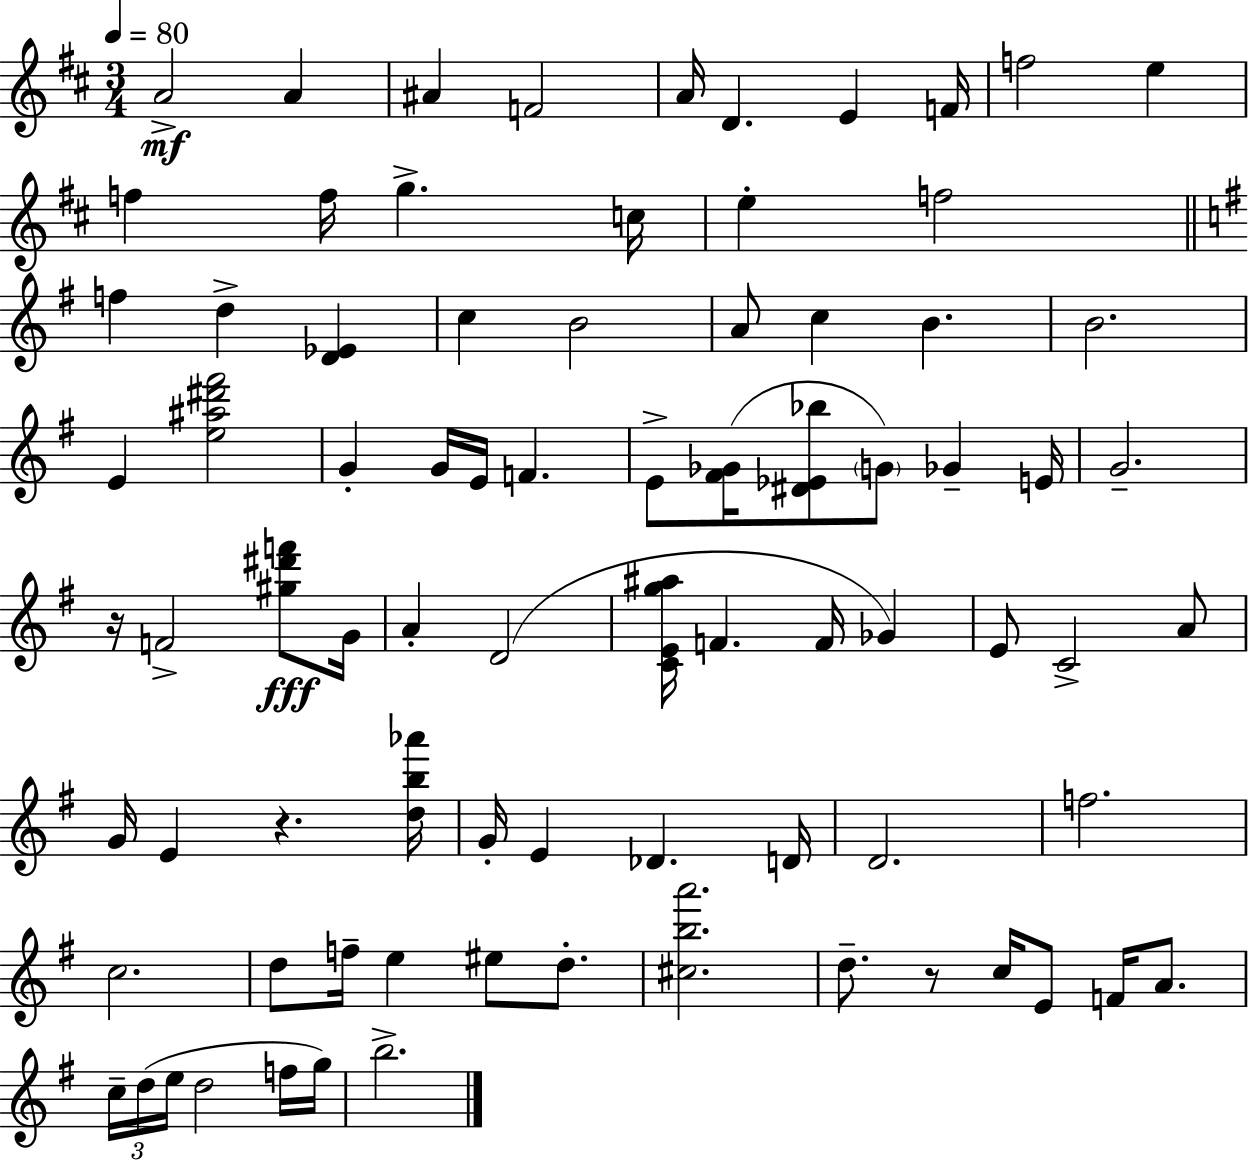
X:1
T:
M:3/4
L:1/8
Q:1/4=80
K:D
!mf!!accent!A4 A2 | ^A2 =F4 | A/2 D3 E2 =F/2 | =f4 e2 |
=f2 =f/2 !accent!g3 =c/2 | .e2 =f4 ||
K:G
=f2 !accent!d2 [D_E]2 | c2 B4 | A c2 B3 | B6 |
E2 [e^a^d'f']4 | .G2 G/2 E/2 =F3 | !accent!E ([F_G]/2 [^D_E_b] =G) !tenuto!_G2 =E/2 | !tenuto!G6 |
z/2 !accent!=F4 !fff![^g^d'=f'] =G/2 | .A2 (D4 | [CEg^a]/2 =F3 =F/2 _G2) | E !accent!C4 A |
G/2 E2 z3 [db_a']/2 | .G/2 E2 _D3 =D/2 | D6 | =f6 |
c6 | d !tenuto!=f/2 e2 ^e .d3/2 | [^cba']6 | !tenuto!d3/2 z c/2 E =F/2 A3/2 |
(3!tenuto!c/2 (d/2 e/2 d4 =f/2 g/2) | !accent!b6 |]